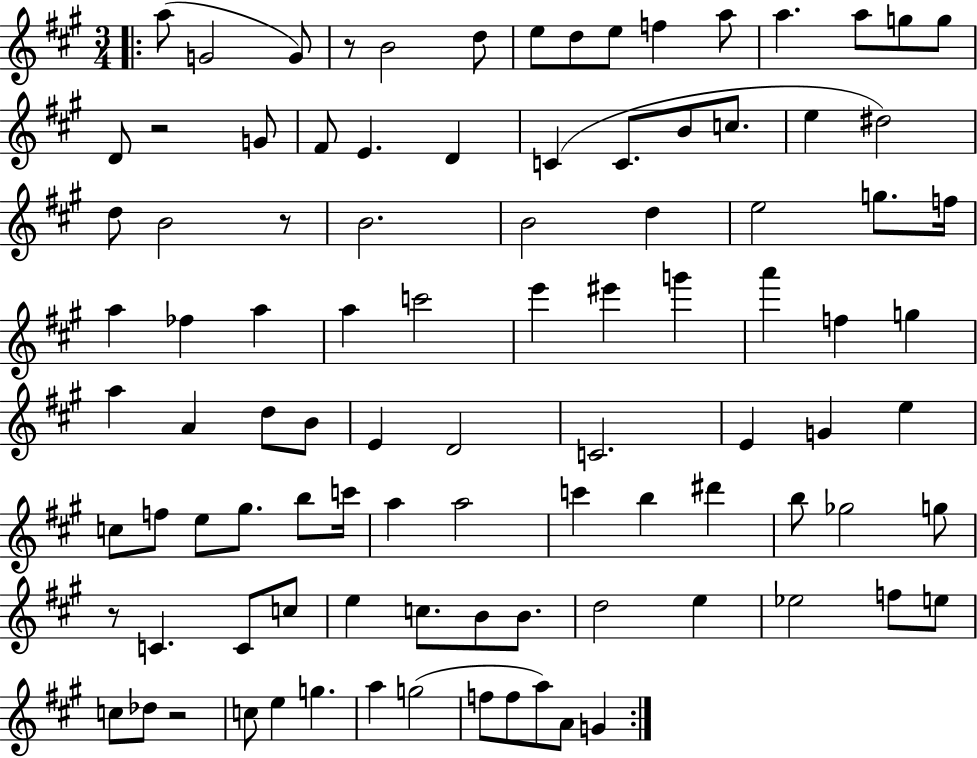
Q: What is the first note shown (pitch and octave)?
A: A5